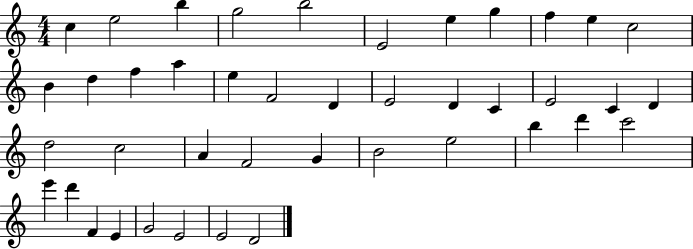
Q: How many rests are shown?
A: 0